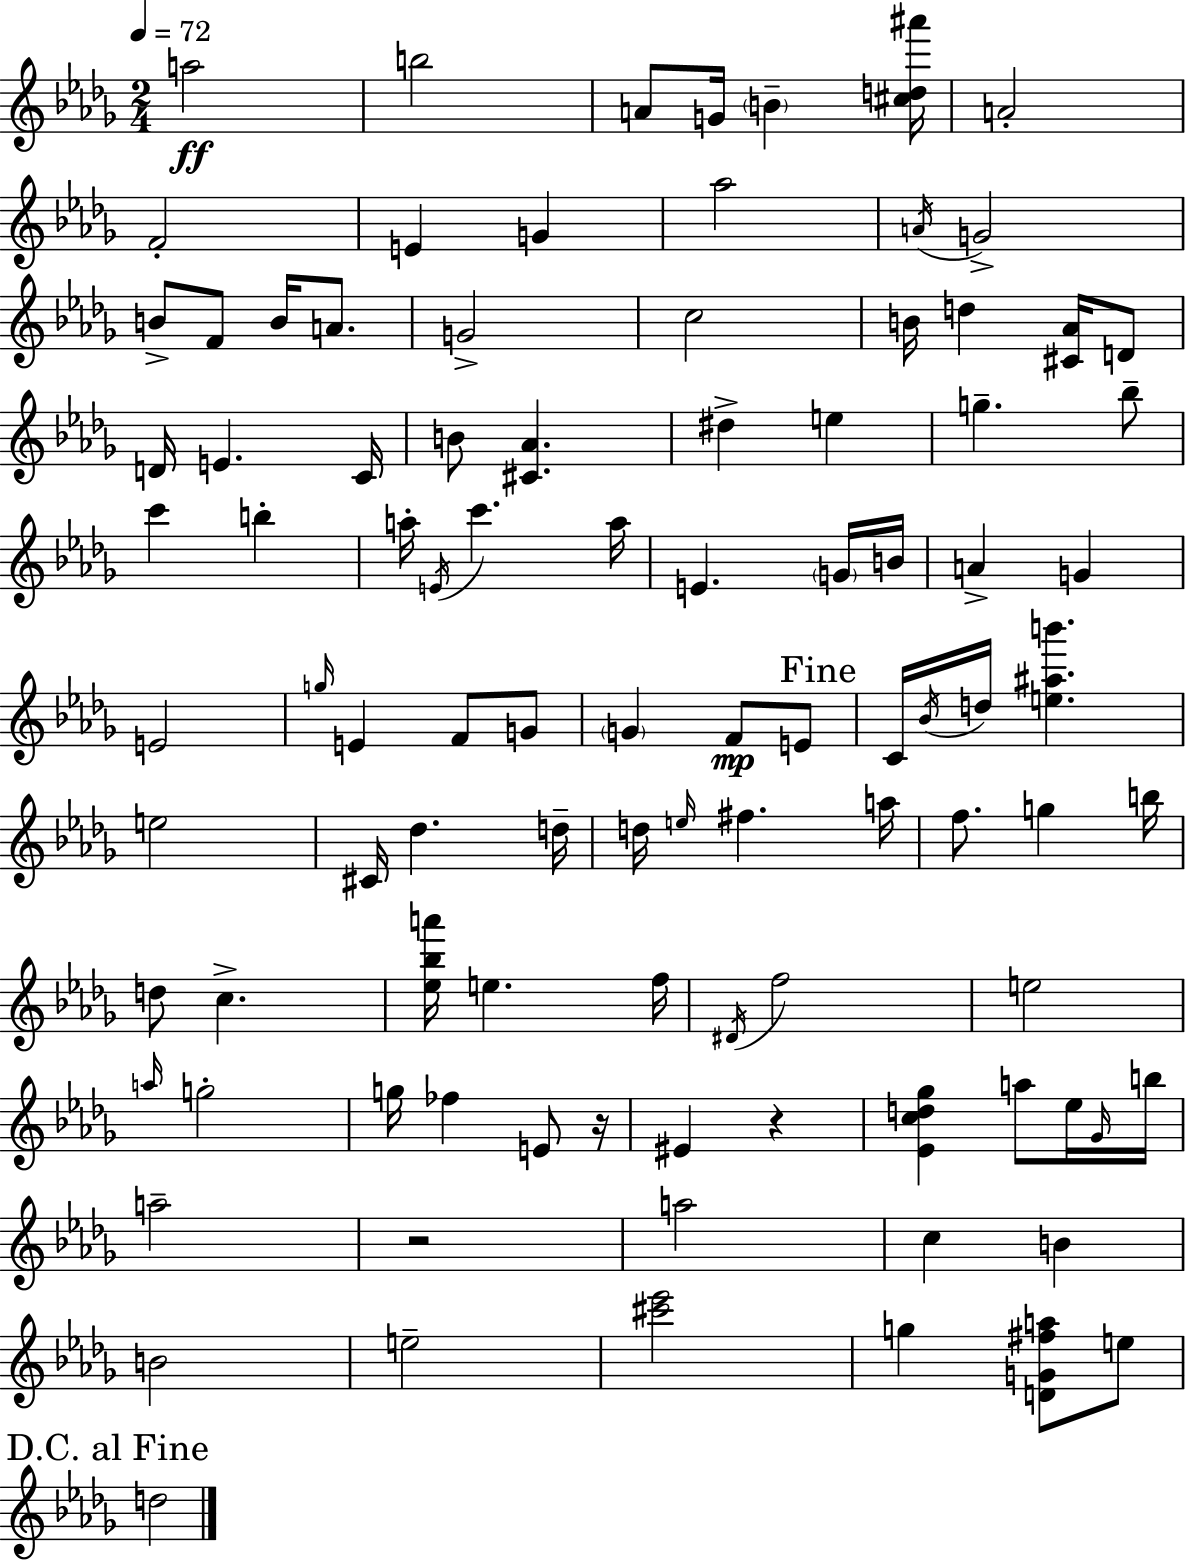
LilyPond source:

{
  \clef treble
  \numericTimeSignature
  \time 2/4
  \key bes \minor
  \tempo 4 = 72
  a''2\ff | b''2 | a'8 g'16 \parenthesize b'4-- <cis'' d'' ais'''>16 | a'2-. | \break f'2-. | e'4 g'4 | aes''2 | \acciaccatura { a'16 } g'2-> | \break b'8-> f'8 b'16 a'8. | g'2-> | c''2 | b'16 d''4 <cis' aes'>16 d'8 | \break d'16 e'4. c'16 | b'8 <cis' aes'>4. | dis''4-> e''4 | g''4.-- bes''8-- | \break c'''4 b''4-. | a''16-. \acciaccatura { e'16 } c'''4. a''16 | e'4. \parenthesize g'16 b'16 | a'4-> g'4 | \break e'2 | \grace { g''16 } e'4 f'8 g'8 | \parenthesize g'4 f'8\mp e'8 | \once \override Score.RehearsalMark.break-visibility = #begin-of-line-invisible \once \override Score.RehearsalMark.self-alignment-X = #RIGHT \mark "Fine" c'16 \acciaccatura { bes'16 } d''16 <e'' ais'' b'''>4. | \break e''2 | cis'16 des''4. d''16-- | d''16 \grace { e''16 } fis''4. a''16 | f''8. g''4 b''16 | \break d''8 c''4.-> | <ees'' bes'' a'''>16 e''4. f''16 | \acciaccatura { dis'16 } f''2 | e''2 | \break \grace { a''16 } g''2-. | g''16 fes''4 e'8 r16 | eis'4 r4 | <ees' c'' d'' ges''>4 a''8 ees''16 \grace { ges'16 } b''16 | \break a''2-- | r2 | a''2 | c''4 b'4 | \break b'2 | e''2-- | <cis''' ees'''>2 | g''4 <d' g' fis'' a''>8 e''8 | \break d''2 | \once \override Score.RehearsalMark.break-visibility = #begin-of-line-invisible \once \override Score.RehearsalMark.self-alignment-X = #RIGHT \mark "D.C. al Fine" \bar "|."
}